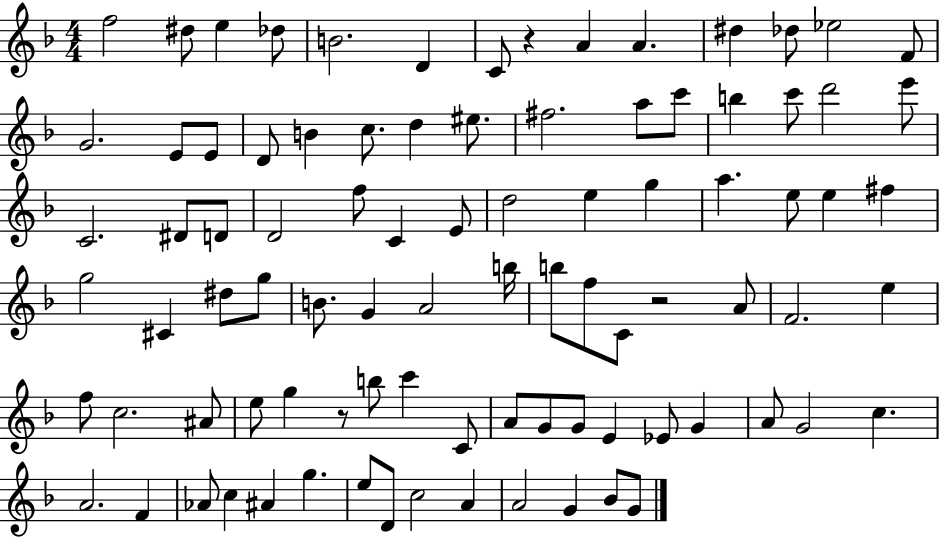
{
  \clef treble
  \numericTimeSignature
  \time 4/4
  \key f \major
  f''2 dis''8 e''4 des''8 | b'2. d'4 | c'8 r4 a'4 a'4. | dis''4 des''8 ees''2 f'8 | \break g'2. e'8 e'8 | d'8 b'4 c''8. d''4 eis''8. | fis''2. a''8 c'''8 | b''4 c'''8 d'''2 e'''8 | \break c'2. dis'8 d'8 | d'2 f''8 c'4 e'8 | d''2 e''4 g''4 | a''4. e''8 e''4 fis''4 | \break g''2 cis'4 dis''8 g''8 | b'8. g'4 a'2 b''16 | b''8 f''8 c'8 r2 a'8 | f'2. e''4 | \break f''8 c''2. ais'8 | e''8 g''4 r8 b''8 c'''4 c'8 | a'8 g'8 g'8 e'4 ees'8 g'4 | a'8 g'2 c''4. | \break a'2. f'4 | aes'8 c''4 ais'4 g''4. | e''8 d'8 c''2 a'4 | a'2 g'4 bes'8 g'8 | \break \bar "|."
}